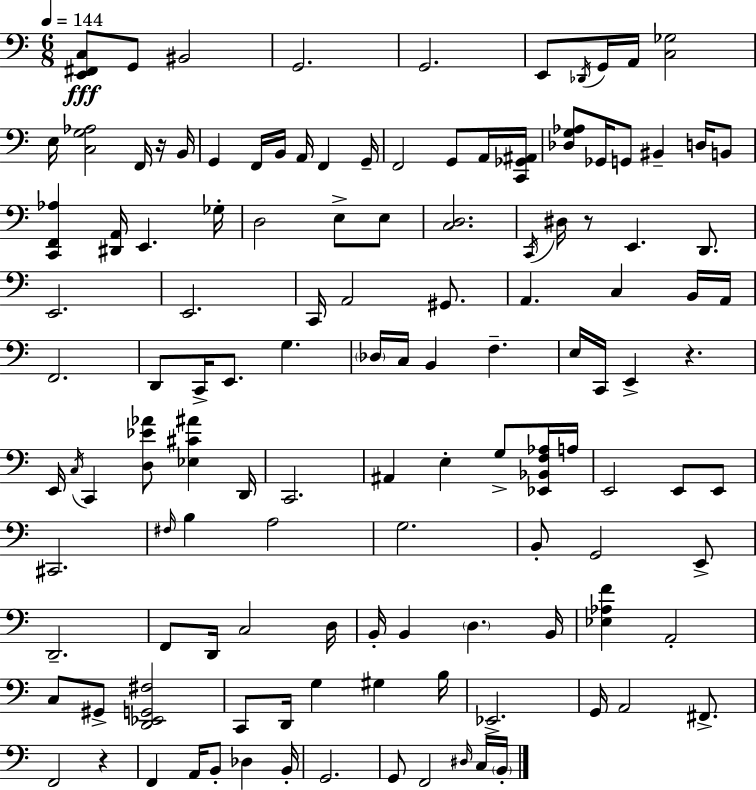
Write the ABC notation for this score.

X:1
T:
M:6/8
L:1/8
Q:1/4=144
K:Am clef=bass
!fff![E,,^F,,C,] G,, ^B,,4 | G,,6 | G,,6 | E,, {/_D,,/2} G,,/2 A,,/2 [C,_G,]4 |
E,/2 [C,G,_A,]4 F,,/2 z/2 B,,/2 | G,,2 F,,/2 B,,/2 A,,/2 F,,2 !tenuto!G,,/2 | F,,4 G,, A,,/2 [C,,_G,,^A,,]/2 | [_D,G,_A,] _G,,/2 =G,, !tenuto!^B,,2 =D,/2 =B,, |
[C,,F,,_A,]2 [^D,,=A,,]/2 E,,3 ._G,/2 | D,4 !accent!E, E, | [C,D,]6 | {/C,,/2} ^D,/2 z E,,3 =D,,3/2 |
E,,6 | E,,6 | C,,/2 A,,4 ^G,,3/2 | A,,3 C,2 B,,/2 A,,/2 |
F,,6 | D,, !accent!C,,/2 E,,3/2 G,3 | _D,/2 C,/2 B,,2 !tenuto!F,3 | E,/2 C,,/2 !accent!E,,2 z3 |
E,,/2 {/C,/2} C,,2 [D,_E_A] [_E,^C^A]2 D,,/2 | C,,6 | ^A,,2 .E,2 !accent!G, [_E,,_B,,F,_A,]/2 =A,/2 | E,,4 E,, E,, |
^C,,6 | {^F,/2} B,2 A,4 | G,6 | .B,, G,,4 !accent!E,, |
!tenuto!D,,6 | F,, D,,/2 C,4 D,/2 | .B,,/2 B,,2 D,3 B,,/2 | [_E,_A,F]2 .=A,,4 |
C, !accent!^G,, [D,,_E,,=G,,^F,]4 | C,, D,,/2 G,2 ^G,2 B,/2 | !accent!_E,,6 | G,,/2 A,,4 !accent!^F,,3/2 |
F,,4 z2 | F,,2 A,,/2 .B,, _D,2 .B,,/2 | G,,6 | G,, F,,4 {^D,/2} C,/2 .B,,/2 |]